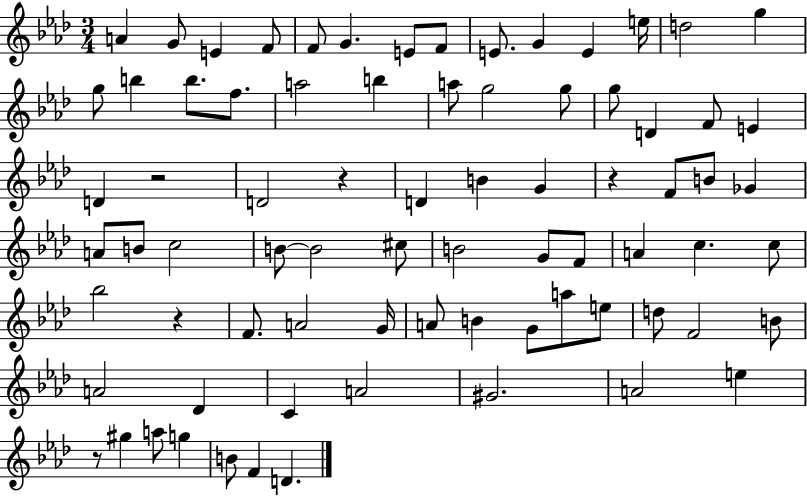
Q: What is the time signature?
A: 3/4